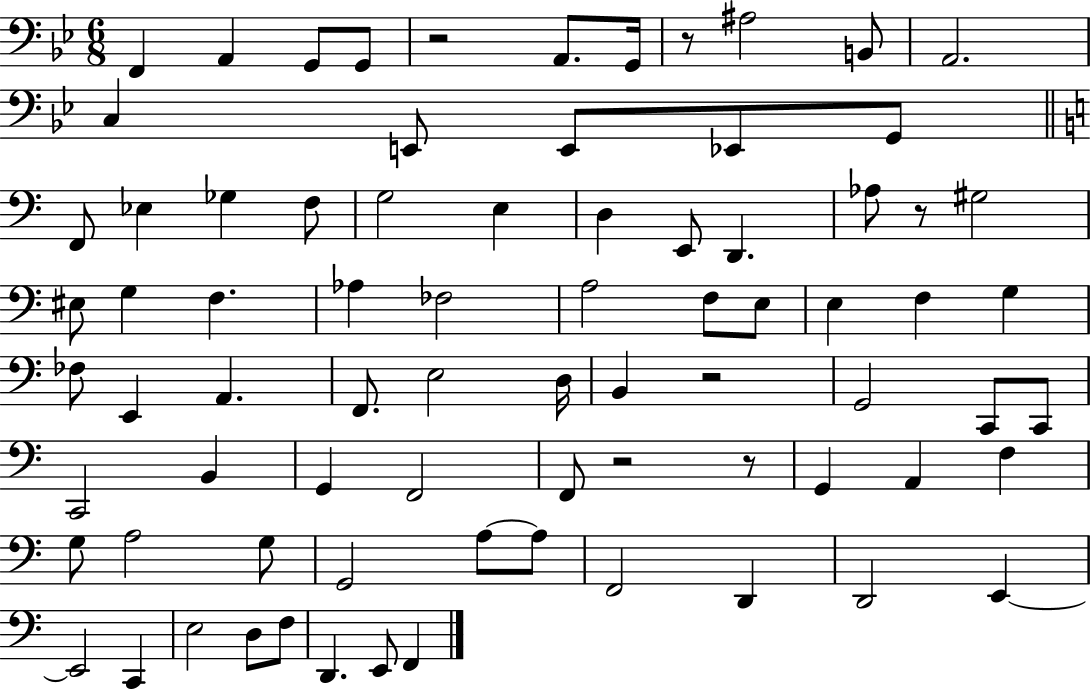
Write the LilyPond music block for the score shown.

{
  \clef bass
  \numericTimeSignature
  \time 6/8
  \key bes \major
  f,4 a,4 g,8 g,8 | r2 a,8. g,16 | r8 ais2 b,8 | a,2. | \break c4 e,8 e,8 ees,8 g,8 | \bar "||" \break \key a \minor f,8 ees4 ges4 f8 | g2 e4 | d4 e,8 d,4. | aes8 r8 gis2 | \break eis8 g4 f4. | aes4 fes2 | a2 f8 e8 | e4 f4 g4 | \break fes8 e,4 a,4. | f,8. e2 d16 | b,4 r2 | g,2 c,8 c,8 | \break c,2 b,4 | g,4 f,2 | f,8 r2 r8 | g,4 a,4 f4 | \break g8 a2 g8 | g,2 a8~ a8 | f,2 d,4 | d,2 e,4~ | \break e,2 c,4 | e2 d8 f8 | d,4. e,8 f,4 | \bar "|."
}